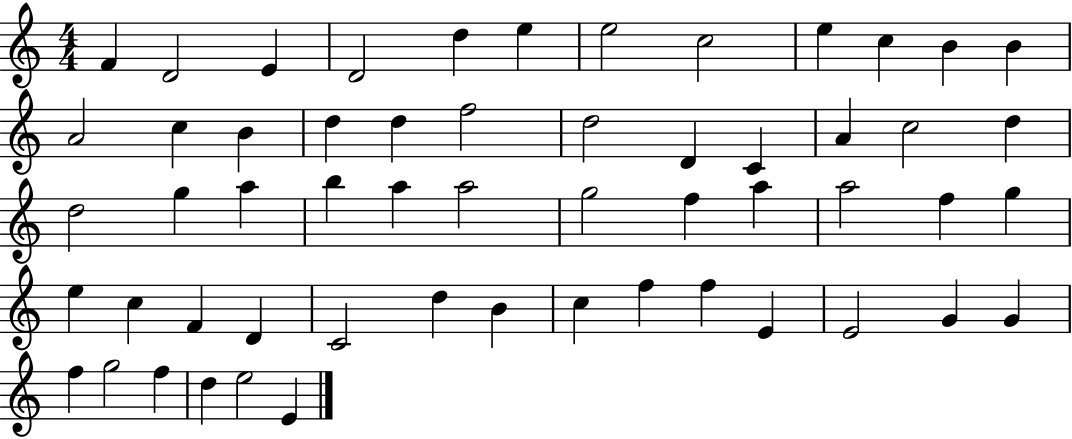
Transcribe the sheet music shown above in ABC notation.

X:1
T:
M:4/4
L:1/8
K:C
F2 D4 E2 | D4 d2 e2 | e4 c4 | e2 c2 B2 B2 |
A4 c2 B2 | d2 d2 f4 | d4 D2 C2 | A2 c4 d2 |
d4 g2 a2 | b2 a2 a4 | g4 f2 a2 | a4 f2 g2 |
e2 c2 F2 D2 | C4 d2 B2 | c2 f2 f2 E2 | E4 G2 G2 |
f2 g4 f2 | d2 e4 E2 |]